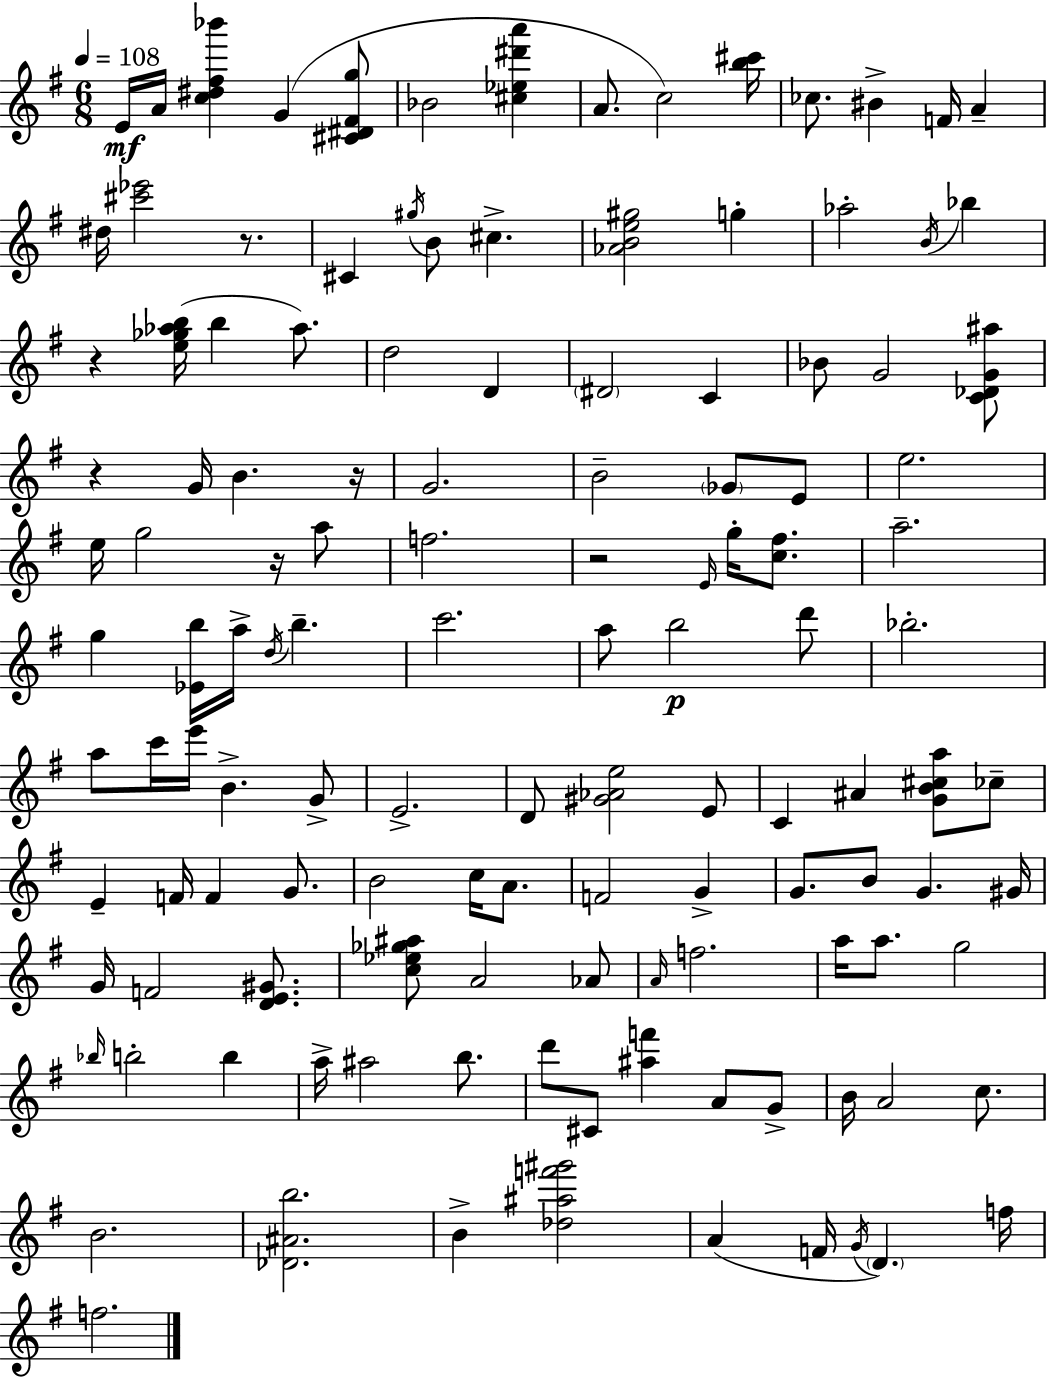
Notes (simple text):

E4/s A4/s [C5,D#5,F#5,Bb6]/q G4/q [C#4,D#4,F#4,G5]/e Bb4/h [C#5,Eb5,D#6,A6]/q A4/e. C5/h [B5,C#6]/s Cb5/e. B#4/q F4/s A4/q D#5/s [C#6,Eb6]/h R/e. C#4/q {G#5/s} B4/e C#5/q. [Ab4,B4,E5,G#5]/h G5/q Ab5/h {B4/s} Bb5/q R/q [E5,Gb5,Ab5,B5]/s B5/q Ab5/e. D5/h D4/q D#4/h C4/q Bb4/e G4/h [C4,Db4,G4,A#5]/e R/q G4/s B4/q. R/s G4/h. B4/h Gb4/e E4/e E5/h. E5/s G5/h R/s A5/e F5/h. R/h {E4/s} G5/s [C5,F#5]/e. A5/h. G5/q [Eb4,B5]/s A5/s {D5/s} B5/q. C6/h. A5/e B5/h D6/e Bb5/h. A5/e C6/s E6/s B4/q. G4/e E4/h. D4/e [G#4,Ab4,E5]/h E4/e C4/q A#4/q [G4,B4,C#5,A5]/e Cb5/e E4/q F4/s F4/q G4/e. B4/h C5/s A4/e. F4/h G4/q G4/e. B4/e G4/q. G#4/s G4/s F4/h [D4,E4,G#4]/e. [C5,Eb5,Gb5,A#5]/e A4/h Ab4/e {A4/s} F5/h. A5/s A5/e. G5/h {Bb5/s} B5/h B5/q A5/s A#5/h B5/e. D6/e C#4/e [A#5,F6]/q A4/e G4/e B4/s A4/h C5/e. B4/h. [Db4,A#4,B5]/h. B4/q [Db5,A#5,F6,G#6]/h A4/q F4/s {G4/s} D4/q. F5/s F5/h.